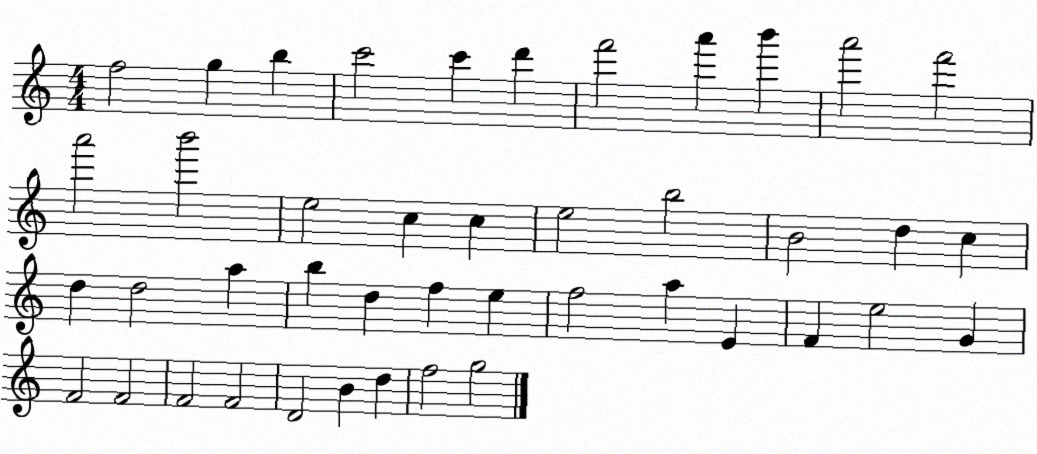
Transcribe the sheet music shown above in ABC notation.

X:1
T:
M:4/4
L:1/8
K:C
f4 g2 b2 | c'4 c'2 d'2 | f'4 a'2 b'2 | a'4 f'4 |
a'4 b'4 | e4 c2 c2 | e4 b4 | B4 d2 c2 |
d2 d4 a2 | b2 d2 f2 e2 | f4 a2 E2 | F2 e4 G2 |
F4 F4 | F4 F4 | D4 B2 d2 | f4 g4 |]